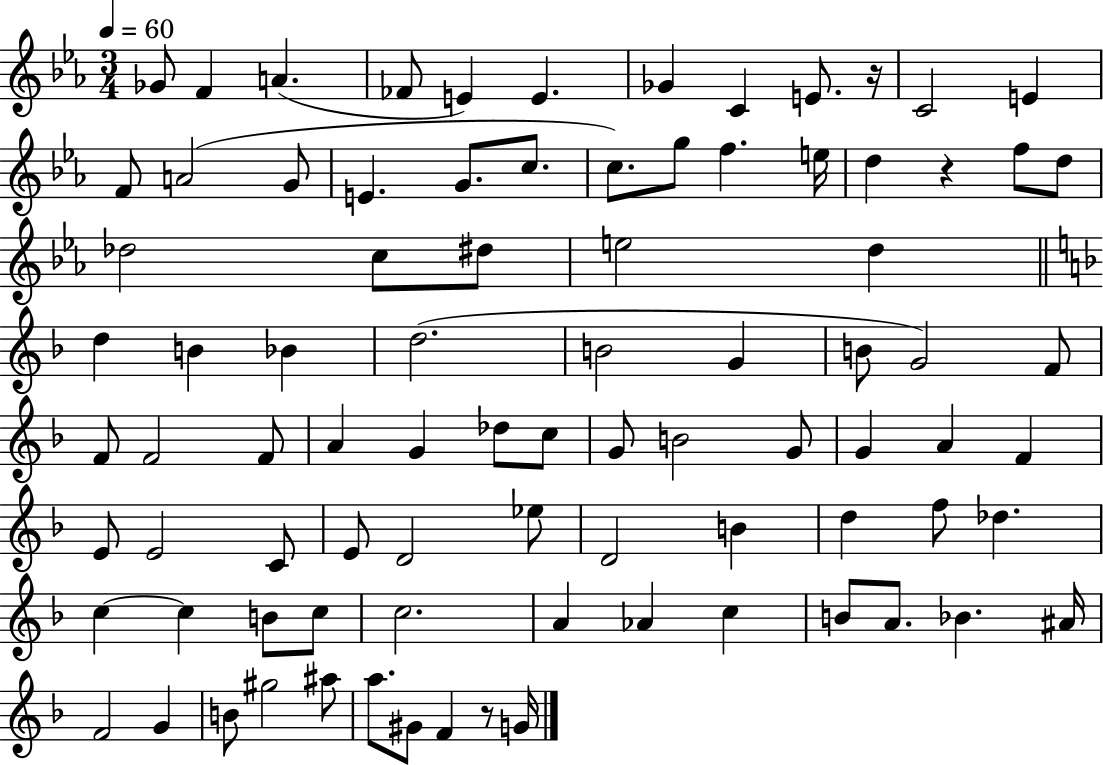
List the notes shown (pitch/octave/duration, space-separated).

Gb4/e F4/q A4/q. Fb4/e E4/q E4/q. Gb4/q C4/q E4/e. R/s C4/h E4/q F4/e A4/h G4/e E4/q. G4/e. C5/e. C5/e. G5/e F5/q. E5/s D5/q R/q F5/e D5/e Db5/h C5/e D#5/e E5/h D5/q D5/q B4/q Bb4/q D5/h. B4/h G4/q B4/e G4/h F4/e F4/e F4/h F4/e A4/q G4/q Db5/e C5/e G4/e B4/h G4/e G4/q A4/q F4/q E4/e E4/h C4/e E4/e D4/h Eb5/e D4/h B4/q D5/q F5/e Db5/q. C5/q C5/q B4/e C5/e C5/h. A4/q Ab4/q C5/q B4/e A4/e. Bb4/q. A#4/s F4/h G4/q B4/e G#5/h A#5/e A5/e. G#4/e F4/q R/e G4/s